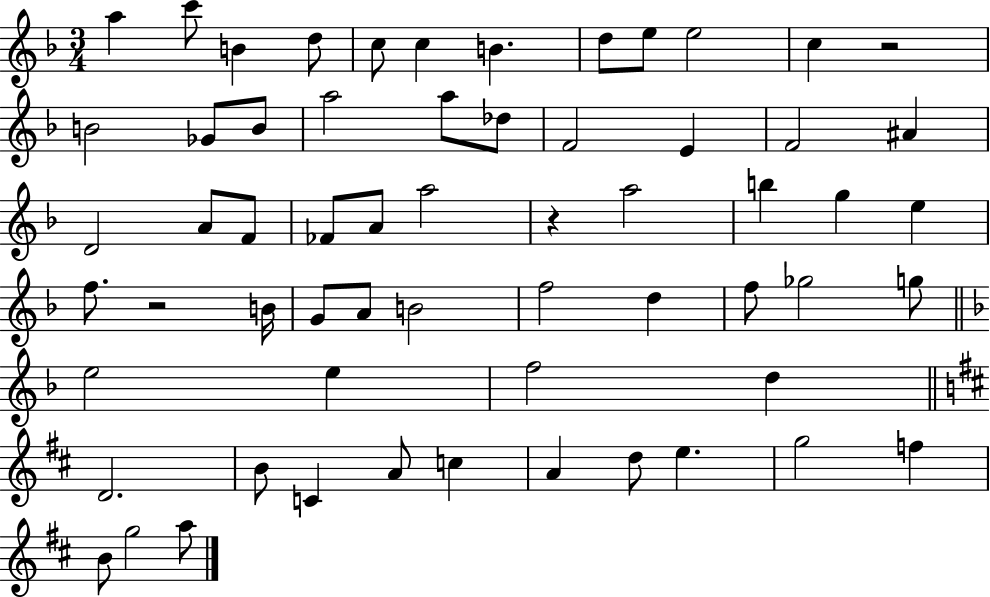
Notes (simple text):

A5/q C6/e B4/q D5/e C5/e C5/q B4/q. D5/e E5/e E5/h C5/q R/h B4/h Gb4/e B4/e A5/h A5/e Db5/e F4/h E4/q F4/h A#4/q D4/h A4/e F4/e Fb4/e A4/e A5/h R/q A5/h B5/q G5/q E5/q F5/e. R/h B4/s G4/e A4/e B4/h F5/h D5/q F5/e Gb5/h G5/e E5/h E5/q F5/h D5/q D4/h. B4/e C4/q A4/e C5/q A4/q D5/e E5/q. G5/h F5/q B4/e G5/h A5/e